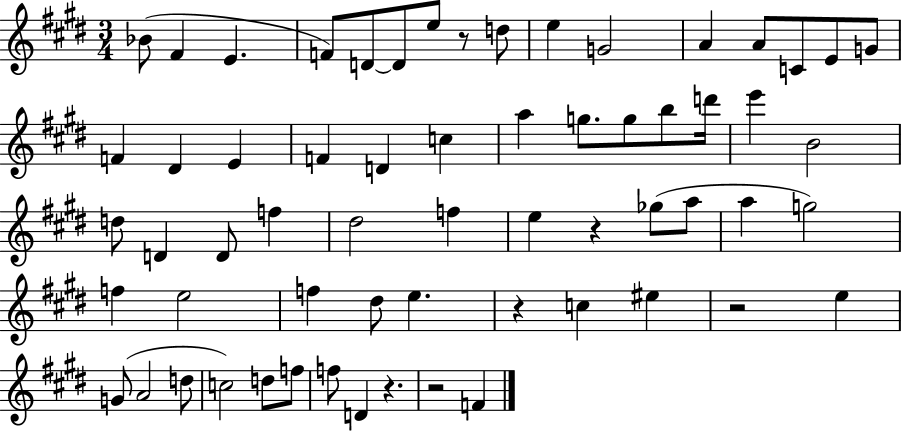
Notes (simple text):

Bb4/e F#4/q E4/q. F4/e D4/e D4/e E5/e R/e D5/e E5/q G4/h A4/q A4/e C4/e E4/e G4/e F4/q D#4/q E4/q F4/q D4/q C5/q A5/q G5/e. G5/e B5/e D6/s E6/q B4/h D5/e D4/q D4/e F5/q D#5/h F5/q E5/q R/q Gb5/e A5/e A5/q G5/h F5/q E5/h F5/q D#5/e E5/q. R/q C5/q E#5/q R/h E5/q G4/e A4/h D5/e C5/h D5/e F5/e F5/e D4/q R/q. R/h F4/q